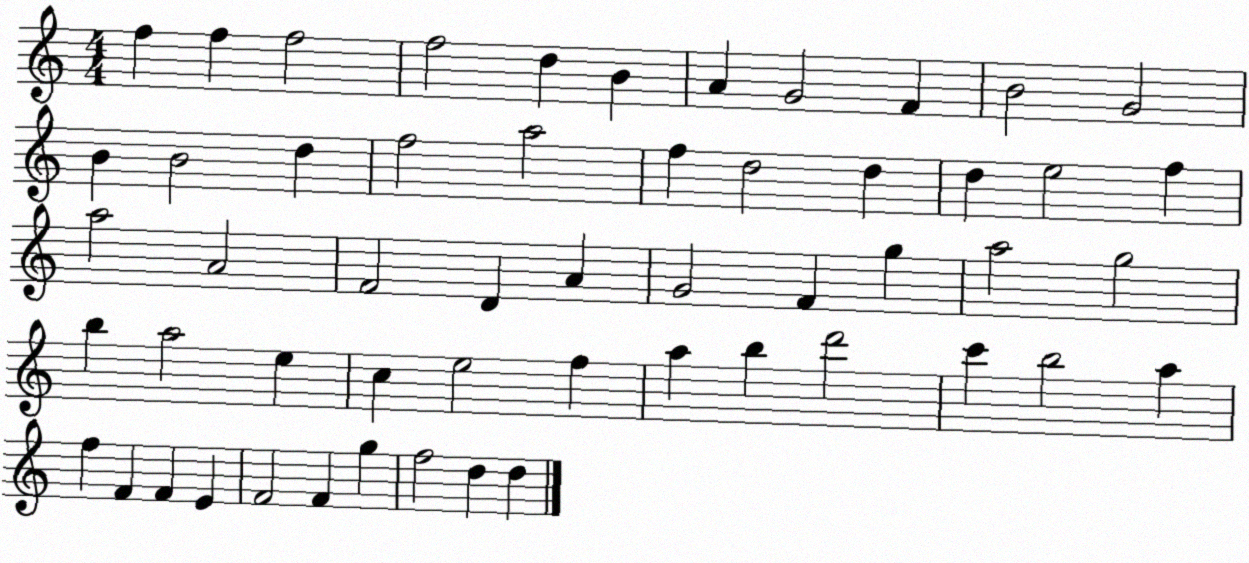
X:1
T:
M:4/4
L:1/8
K:C
f2 f2 f4 | f4 d2 B2 | A2 G4 F2 | B4 G4 |
B2 B4 d2 | f4 a4 | f2 d4 d2 | d2 e4 f2 |
a4 A4 | F4 D2 A2 | G4 F2 g2 | a4 g4 |
b2 a4 e2 | c2 e4 f2 | a2 b2 d'4 | c'2 b4 a2 |
f2 F2 F2 E2 | F4 F2 g2 | f4 d2 d2 |]